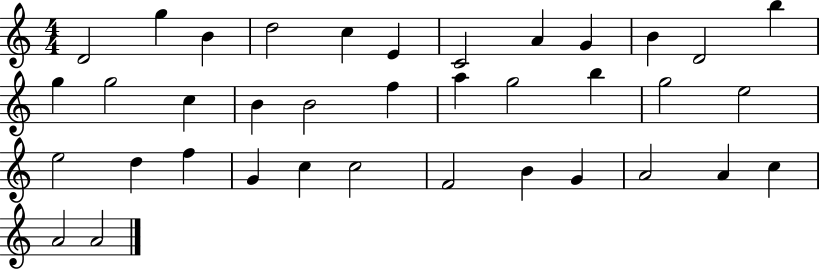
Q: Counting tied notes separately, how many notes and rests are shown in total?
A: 37